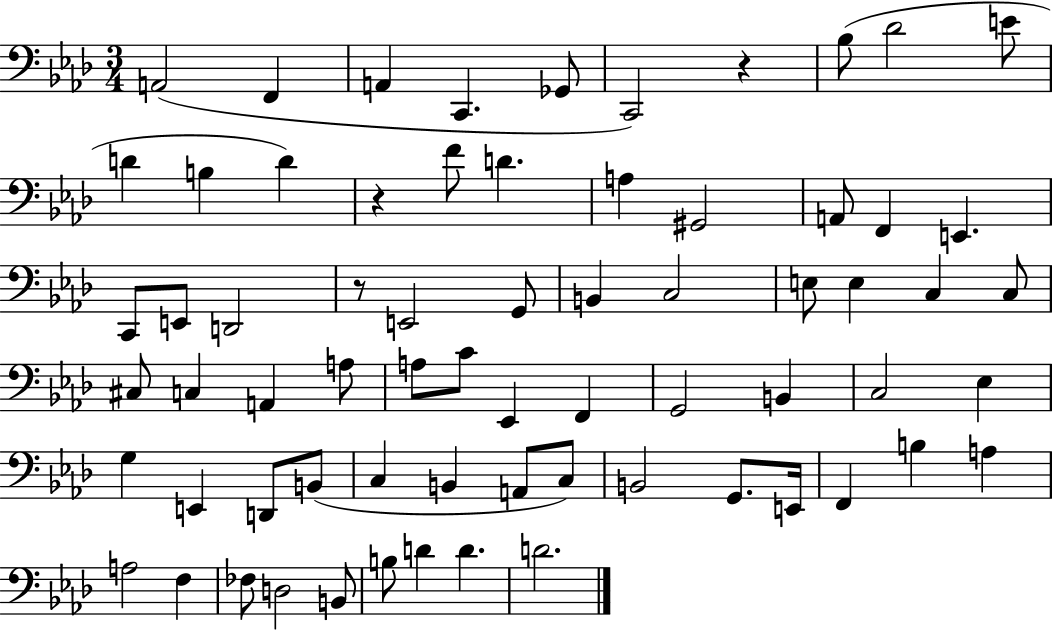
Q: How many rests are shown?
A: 3